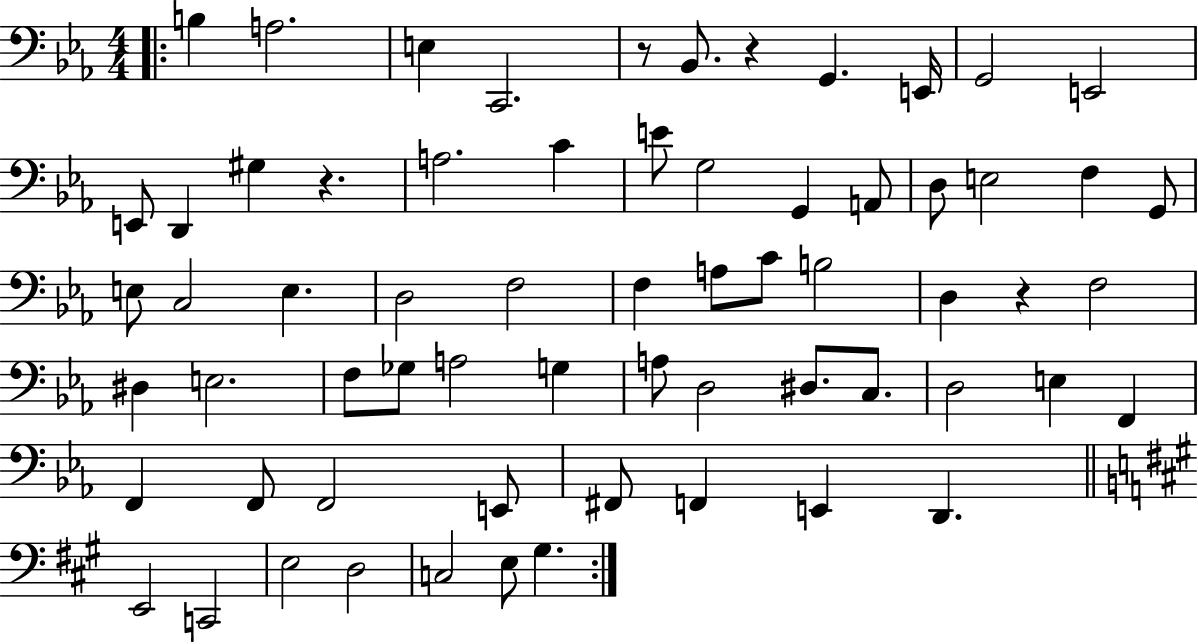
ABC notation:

X:1
T:
M:4/4
L:1/8
K:Eb clef=bass
|: =B,2 =A,6 | =E,2 C,,6 | z B,,3/2 z2 G,,3 =E,,/2 | G,,4 =E,,4 |
=E,, D,,2 ^G,2 z3 | =A,6 C2 | =E G,4 G,,2 =A,, | D, =E,4 F,2 G,, |
=E, C,4 =E,3 | D,4 F,4 | F,2 =A, C =B,4 | D,2 z2 F,4 |
^D,2 =E,6 | F, _G, =A,4 =G,2 | =A, D,4 ^D,3/2 C,3/2 | D,4 =E,2 F,,2 |
F,,2 F,, F,,4 =E,, | ^F,, =F,,2 =E,,2 D,,3 ||
K:A clef=bass
E,,4 =C,,4 | E,4 D,4 | =C,4 E, G,3 :|